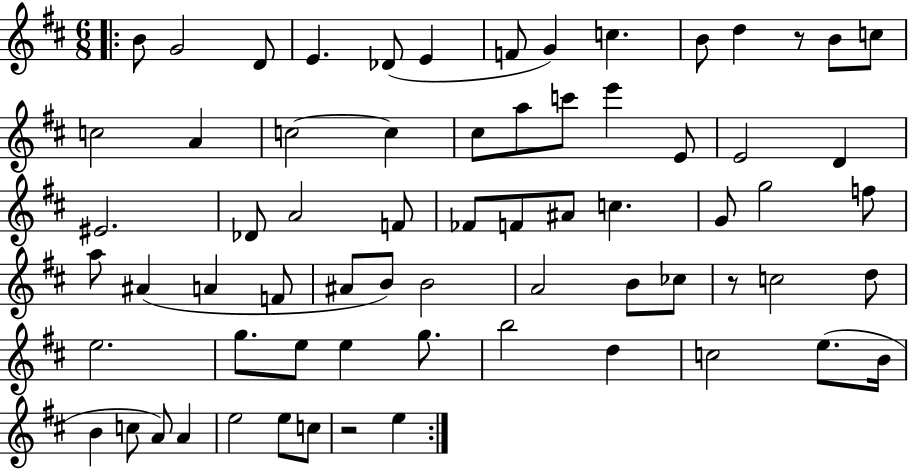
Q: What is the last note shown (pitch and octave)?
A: E5